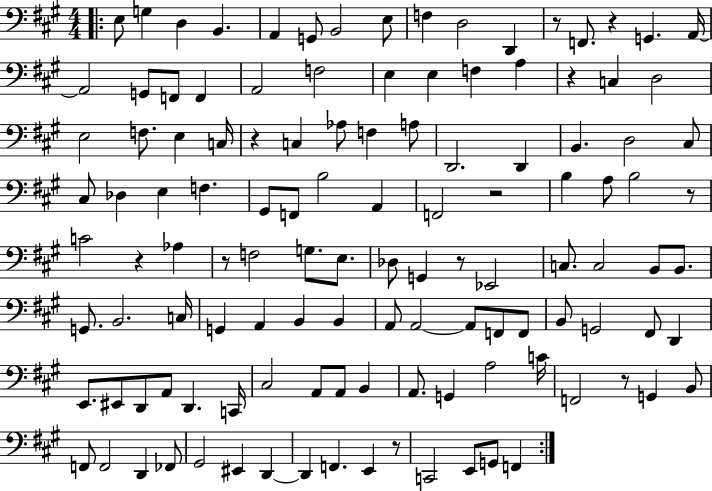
E3/e G3/q D3/q B2/q. A2/q G2/e B2/h E3/e F3/q D3/h D2/q R/e F2/e. R/q G2/q. A2/s A2/h G2/e F2/e F2/q A2/h F3/h E3/q E3/q F3/q A3/q R/q C3/q D3/h E3/h F3/e. E3/q C3/s R/q C3/q Ab3/e F3/q A3/e D2/h. D2/q B2/q. D3/h C#3/e C#3/e Db3/q E3/q F3/q. G#2/e F2/e B3/h A2/q F2/h R/h B3/q A3/e B3/h R/e C4/h R/q Ab3/q R/e F3/h G3/e. E3/e. Db3/e G2/q R/e Eb2/h C3/e. C3/h B2/e B2/e. G2/e. B2/h. C3/s G2/q A2/q B2/q B2/q A2/e A2/h A2/e F2/e F2/e B2/e G2/h F#2/e D2/q E2/e. E#2/e D2/e A2/e D2/q. C2/s C#3/h A2/e A2/e B2/q A2/e. G2/q A3/h C4/s F2/h R/e G2/q B2/e F2/e F2/h D2/q Fb2/e G#2/h E#2/q D2/q D2/q F2/q. E2/q R/e C2/h E2/e G2/e F2/q